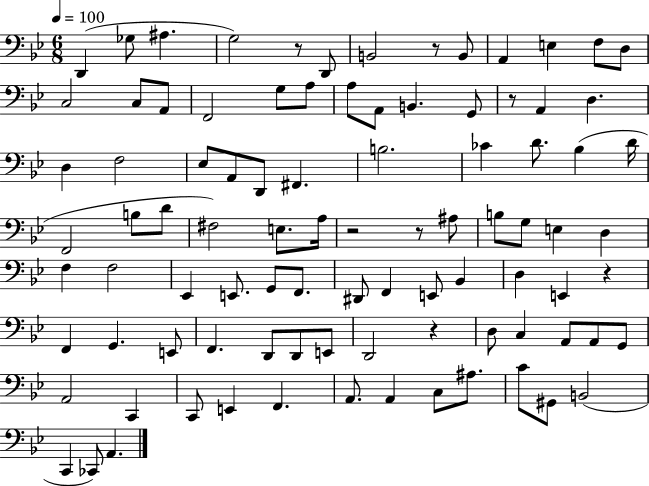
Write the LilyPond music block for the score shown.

{
  \clef bass
  \numericTimeSignature
  \time 6/8
  \key bes \major
  \tempo 4 = 100
  d,4( ges8 ais4. | g2) r8 d,8 | b,2 r8 b,8 | a,4 e4 f8 d8 | \break c2 c8 a,8 | f,2 g8 a8 | a8 a,8 b,4. g,8 | r8 a,4 d4. | \break d4 f2 | ees8 a,8 d,8 fis,4. | b2. | ces'4 d'8. bes4( d'16 | \break f,2 b8 d'8 | fis2) e8. a16 | r2 r8 ais8 | b8 g8 e4 d4 | \break f4 f2 | ees,4 e,8. g,8 f,8. | dis,8 f,4 e,8 bes,4 | d4 e,4 r4 | \break f,4 g,4. e,8 | f,4. d,8 d,8 e,8 | d,2 r4 | d8 c4 a,8 a,8 g,8 | \break a,2 c,4 | c,8 e,4 f,4. | a,8. a,4 c8 ais8. | c'8 gis,8 b,2( | \break c,4 ces,8) a,4. | \bar "|."
}